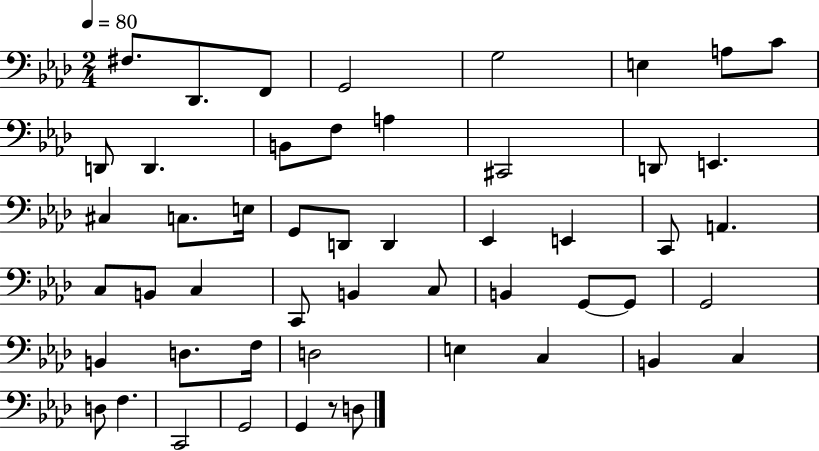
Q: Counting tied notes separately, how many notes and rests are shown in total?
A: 51